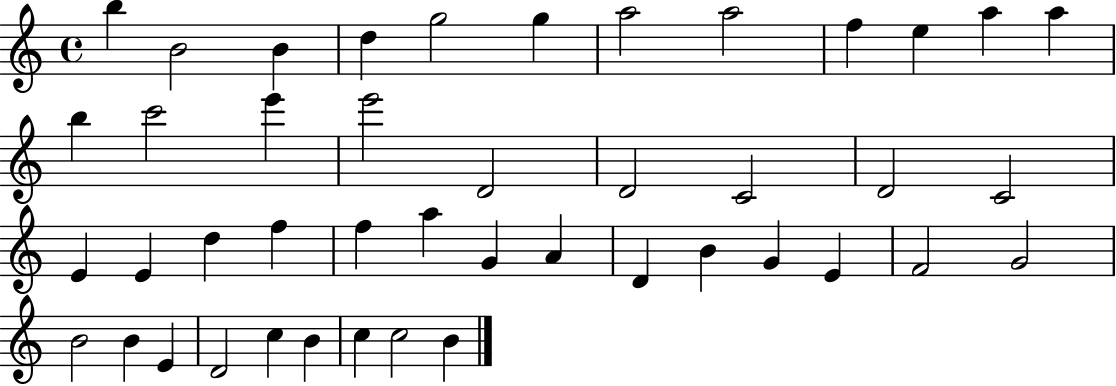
{
  \clef treble
  \time 4/4
  \defaultTimeSignature
  \key c \major
  b''4 b'2 b'4 | d''4 g''2 g''4 | a''2 a''2 | f''4 e''4 a''4 a''4 | \break b''4 c'''2 e'''4 | e'''2 d'2 | d'2 c'2 | d'2 c'2 | \break e'4 e'4 d''4 f''4 | f''4 a''4 g'4 a'4 | d'4 b'4 g'4 e'4 | f'2 g'2 | \break b'2 b'4 e'4 | d'2 c''4 b'4 | c''4 c''2 b'4 | \bar "|."
}